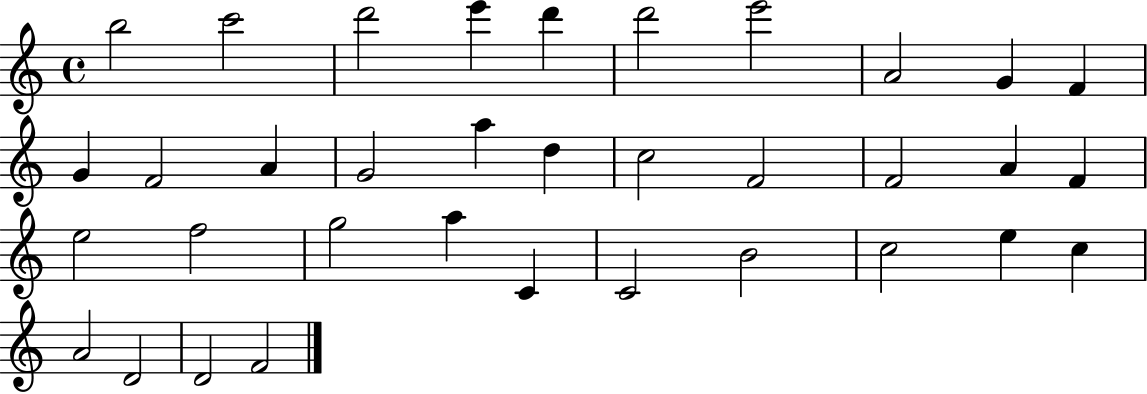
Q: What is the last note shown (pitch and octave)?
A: F4